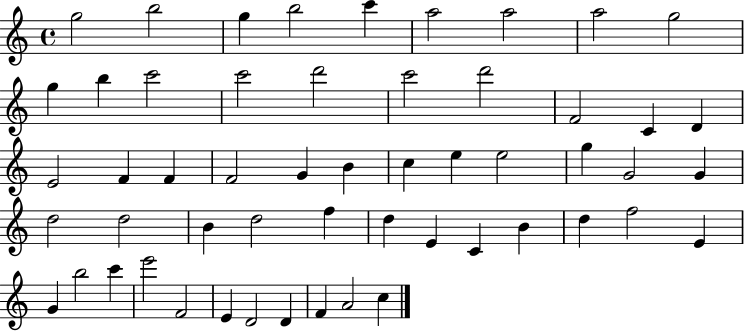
{
  \clef treble
  \time 4/4
  \defaultTimeSignature
  \key c \major
  g''2 b''2 | g''4 b''2 c'''4 | a''2 a''2 | a''2 g''2 | \break g''4 b''4 c'''2 | c'''2 d'''2 | c'''2 d'''2 | f'2 c'4 d'4 | \break e'2 f'4 f'4 | f'2 g'4 b'4 | c''4 e''4 e''2 | g''4 g'2 g'4 | \break d''2 d''2 | b'4 d''2 f''4 | d''4 e'4 c'4 b'4 | d''4 f''2 e'4 | \break g'4 b''2 c'''4 | e'''2 f'2 | e'4 d'2 d'4 | f'4 a'2 c''4 | \break \bar "|."
}